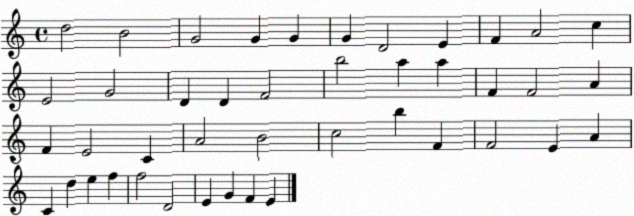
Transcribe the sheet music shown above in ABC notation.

X:1
T:
M:C
L:1/8
K:C
d4 B4 | G4 G2 G2 | G2 D4 E2 | F2 A4 c2 |
E4 G4 | D2 D2 F4 | b4 a2 a2 | F2 F4 A2 |
F2 E4 C2 | A4 B4 | c4 b2 F2 | F4 E2 A2 |
C2 d2 e2 f2 | f4 D4 | E2 G2 F2 E2 |]